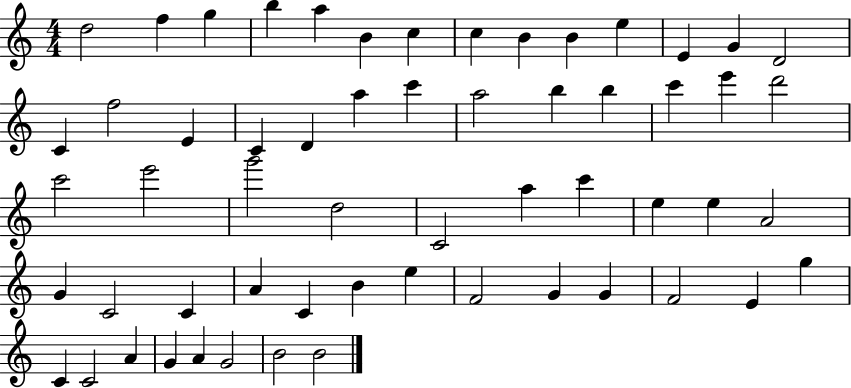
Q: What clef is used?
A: treble